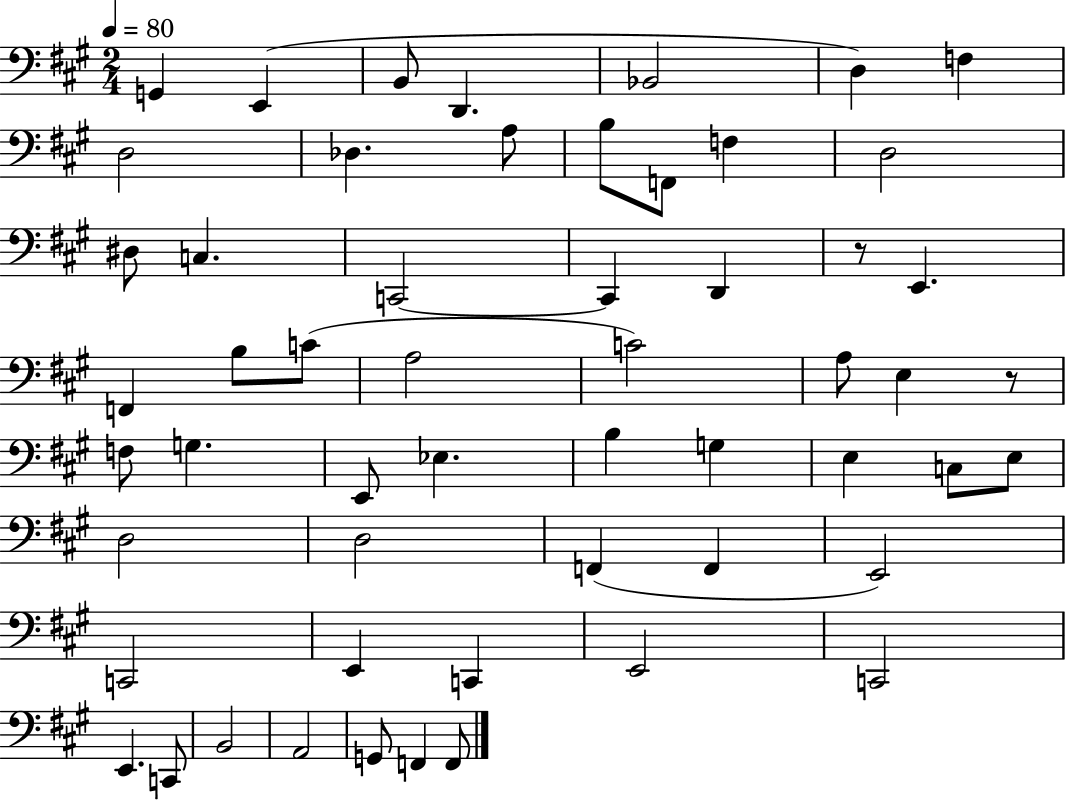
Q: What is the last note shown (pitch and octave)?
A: F2